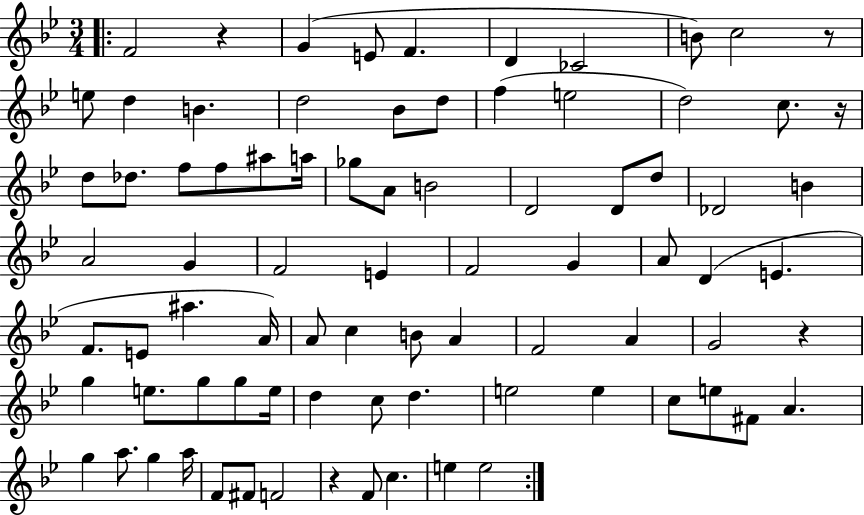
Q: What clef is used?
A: treble